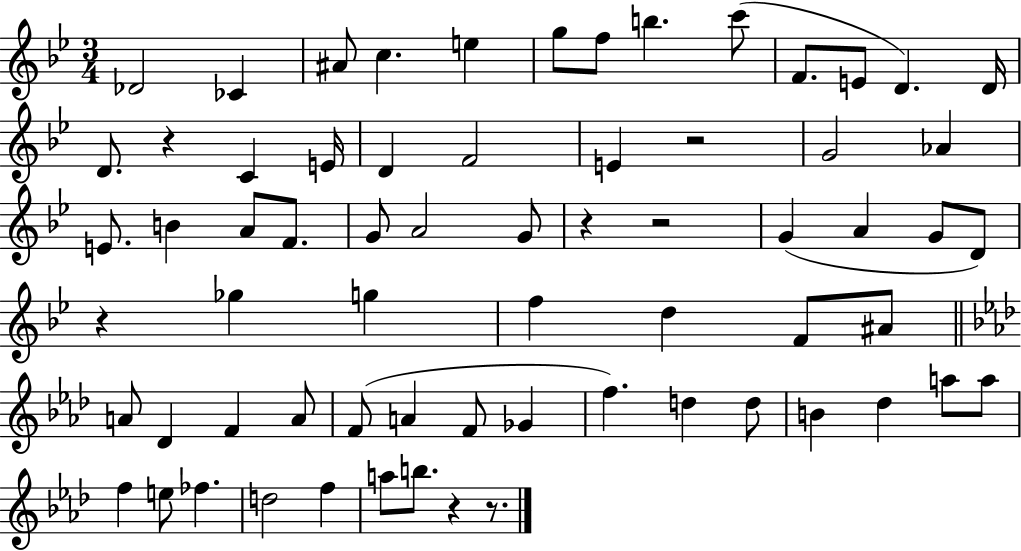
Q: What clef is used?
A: treble